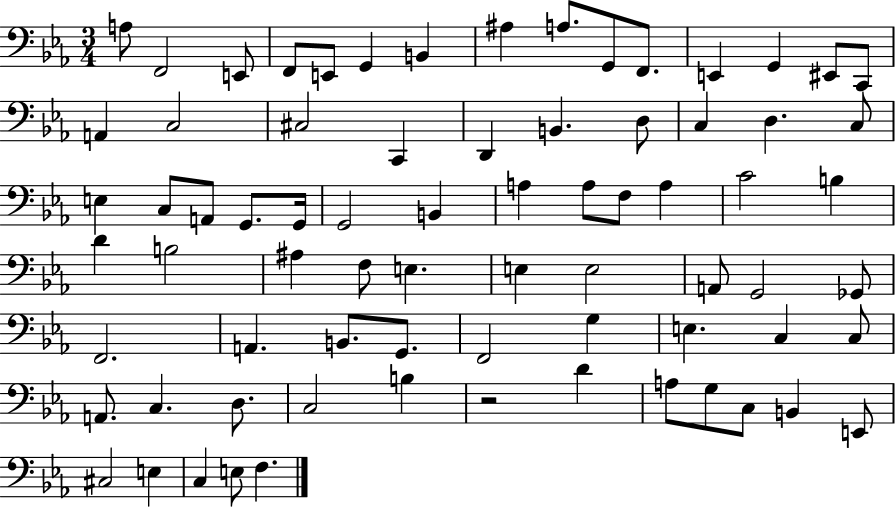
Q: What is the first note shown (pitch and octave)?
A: A3